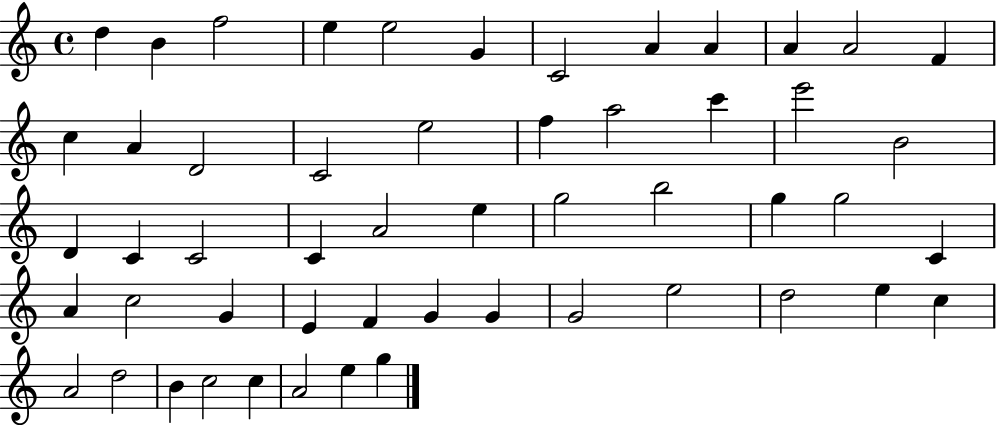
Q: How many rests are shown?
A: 0